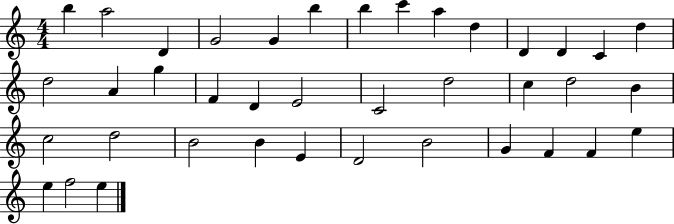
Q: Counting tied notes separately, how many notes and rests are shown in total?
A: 39